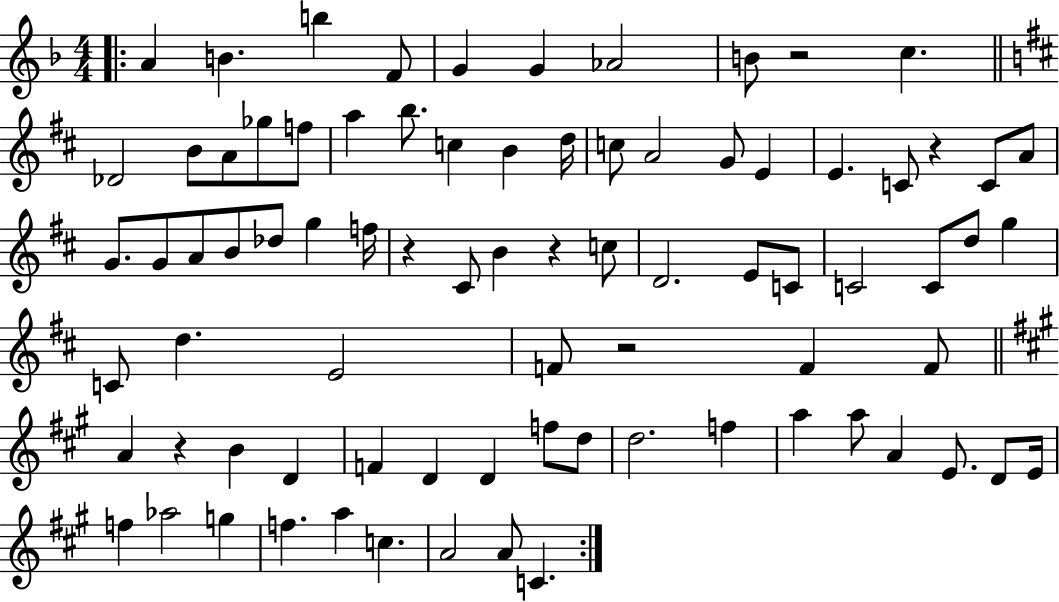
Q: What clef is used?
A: treble